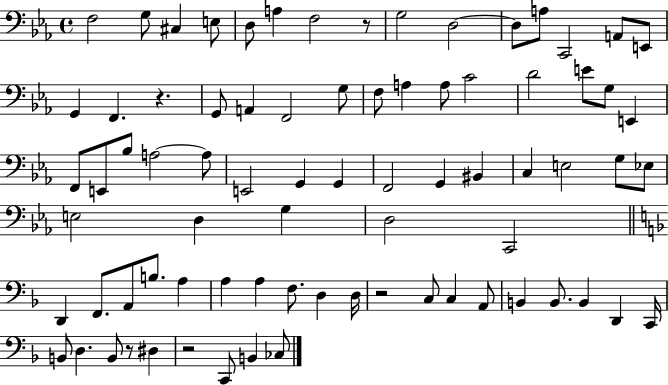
F3/h G3/e C#3/q E3/e D3/e A3/q F3/h R/e G3/h D3/h D3/e A3/e C2/h A2/e E2/e G2/q F2/q. R/q. G2/e A2/q F2/h G3/e F3/e A3/q A3/e C4/h D4/h E4/e G3/e E2/q F2/e E2/e Bb3/e A3/h A3/e E2/h G2/q G2/q F2/h G2/q B#2/q C3/q E3/h G3/e Eb3/e E3/h D3/q G3/q D3/h C2/h D2/q F2/e. A2/e B3/e. A3/q A3/q A3/q F3/e. D3/q D3/s R/h C3/e C3/q A2/e B2/q B2/e. B2/q D2/q C2/s B2/e D3/q. B2/e R/e D#3/q R/h C2/e B2/q Cb3/e